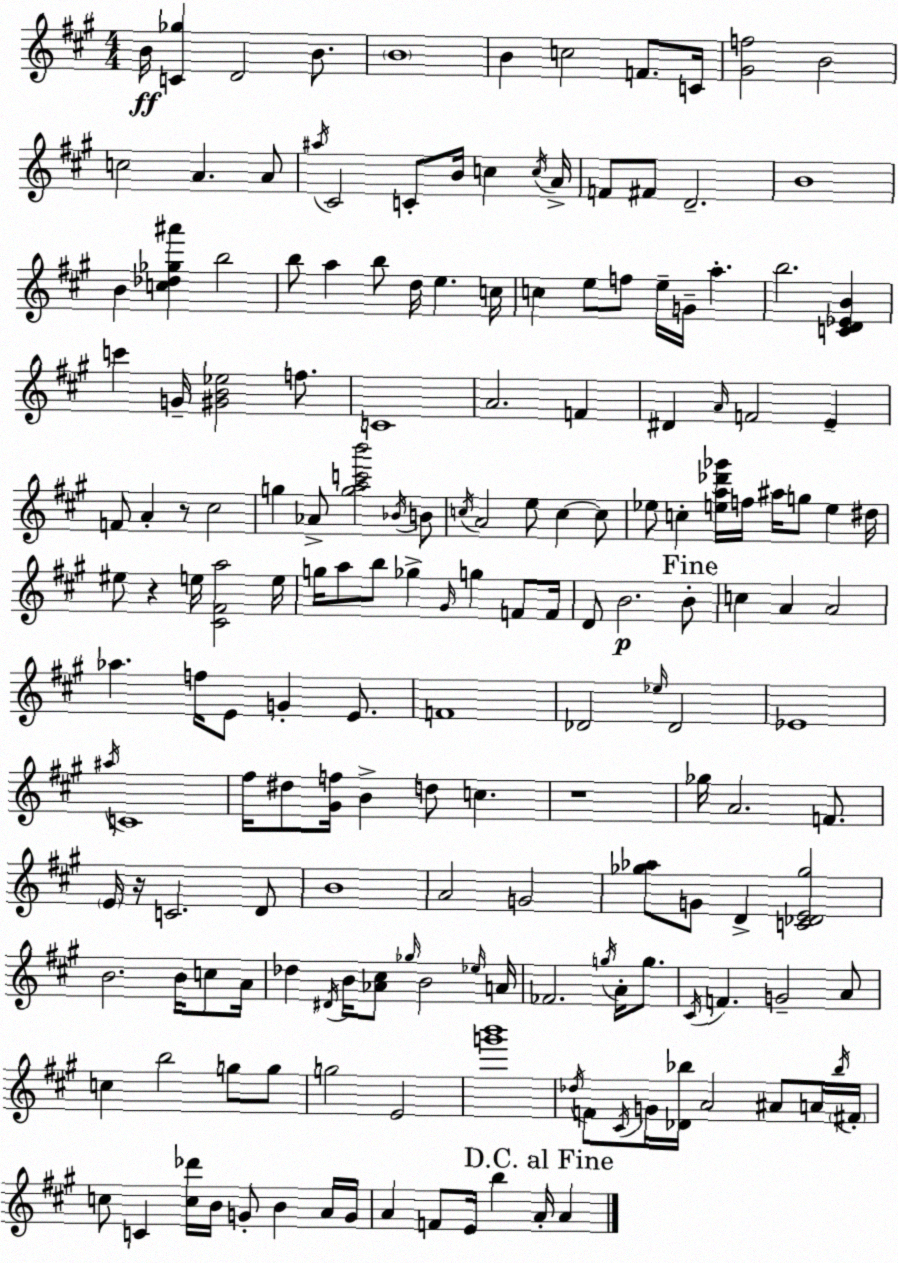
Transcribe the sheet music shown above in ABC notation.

X:1
T:
M:4/4
L:1/8
K:A
!ff!B/2 [=C_g]2 D4 B3/2 | B8 | B2 =c4 =F3/2 =C/2 | [G=f]4 B4 |
=c4 A3 A | {/^a/2} C4 .=C B/2 =c2 {/=c/2} !accent!=A/2 | =F ^F !tenuto!D6 | B8 |
B2 [=c_d_g^a']2 b4 | b a2 b d/2 e3 =c/2 | =c2 e =f !tenuto!e/2 !tenuto!=G/2 .a3 | b6 [=CD_EB]2 |
=c'2 !tenuto!=G/2 [^GB_e]4 =f3/2 | =C8 | A6 =F2 | ^D2 {A/2} =F4 !tenuto!E2 |
=F .A2 z c4 | =g2 !accent!_A [=g=a=c'b']4 {/_B/2} =B | {/=c/2} A4 e =c2- =c | _e .=c2 [=ea_d'_g']/2 =f/2 ^a/2 =g =e2 ^d/2 |
^e z2 =e/2 [CFa]4 =e/2 | =g/2 a b !accent!_g2 {^G/2} =g2 =F =F/2 | D !p!B6 .B "^Fine"| =c2 A2 A4 |
_a3 =f/2 E .=G2 E3/2 | =F8 | _D4 {_e/2} _D4 | _E8 |
{/^a/2} =C8 | f/2 ^d [G=f]/2 !accent!B2 =d =c3 | z8 | _g/2 A6 =F3/2 |
E/2 z/2 =C6 D | B8 | A4 =G4 | [_g_a] =G !accent!D2 [=C_DE_g]4 |
B6 B/2 =c A/2 | _d2 {/^D/2} B/2 [_Ac] {_g/2} B4 {_e/2} =A/2 | _F6 {/=g/2} .A/2 =g3/2 | {/C/2} =F3 !tenuto!=G4 A |
=c2 b4 =g =g | =g4 E4 | [=g'b']8 | {/_d/2} =F {/C/2} =G/2 [_D_b]/2 A4 ^A =A/2 {/_b/2} .^F/2 |
=c =C2 [=c_d']/2 B/2 .=G B2 A/2 =G/2 | A2 =F E/2 b2 .A/2 A2 "^D.C. al Fine"|]